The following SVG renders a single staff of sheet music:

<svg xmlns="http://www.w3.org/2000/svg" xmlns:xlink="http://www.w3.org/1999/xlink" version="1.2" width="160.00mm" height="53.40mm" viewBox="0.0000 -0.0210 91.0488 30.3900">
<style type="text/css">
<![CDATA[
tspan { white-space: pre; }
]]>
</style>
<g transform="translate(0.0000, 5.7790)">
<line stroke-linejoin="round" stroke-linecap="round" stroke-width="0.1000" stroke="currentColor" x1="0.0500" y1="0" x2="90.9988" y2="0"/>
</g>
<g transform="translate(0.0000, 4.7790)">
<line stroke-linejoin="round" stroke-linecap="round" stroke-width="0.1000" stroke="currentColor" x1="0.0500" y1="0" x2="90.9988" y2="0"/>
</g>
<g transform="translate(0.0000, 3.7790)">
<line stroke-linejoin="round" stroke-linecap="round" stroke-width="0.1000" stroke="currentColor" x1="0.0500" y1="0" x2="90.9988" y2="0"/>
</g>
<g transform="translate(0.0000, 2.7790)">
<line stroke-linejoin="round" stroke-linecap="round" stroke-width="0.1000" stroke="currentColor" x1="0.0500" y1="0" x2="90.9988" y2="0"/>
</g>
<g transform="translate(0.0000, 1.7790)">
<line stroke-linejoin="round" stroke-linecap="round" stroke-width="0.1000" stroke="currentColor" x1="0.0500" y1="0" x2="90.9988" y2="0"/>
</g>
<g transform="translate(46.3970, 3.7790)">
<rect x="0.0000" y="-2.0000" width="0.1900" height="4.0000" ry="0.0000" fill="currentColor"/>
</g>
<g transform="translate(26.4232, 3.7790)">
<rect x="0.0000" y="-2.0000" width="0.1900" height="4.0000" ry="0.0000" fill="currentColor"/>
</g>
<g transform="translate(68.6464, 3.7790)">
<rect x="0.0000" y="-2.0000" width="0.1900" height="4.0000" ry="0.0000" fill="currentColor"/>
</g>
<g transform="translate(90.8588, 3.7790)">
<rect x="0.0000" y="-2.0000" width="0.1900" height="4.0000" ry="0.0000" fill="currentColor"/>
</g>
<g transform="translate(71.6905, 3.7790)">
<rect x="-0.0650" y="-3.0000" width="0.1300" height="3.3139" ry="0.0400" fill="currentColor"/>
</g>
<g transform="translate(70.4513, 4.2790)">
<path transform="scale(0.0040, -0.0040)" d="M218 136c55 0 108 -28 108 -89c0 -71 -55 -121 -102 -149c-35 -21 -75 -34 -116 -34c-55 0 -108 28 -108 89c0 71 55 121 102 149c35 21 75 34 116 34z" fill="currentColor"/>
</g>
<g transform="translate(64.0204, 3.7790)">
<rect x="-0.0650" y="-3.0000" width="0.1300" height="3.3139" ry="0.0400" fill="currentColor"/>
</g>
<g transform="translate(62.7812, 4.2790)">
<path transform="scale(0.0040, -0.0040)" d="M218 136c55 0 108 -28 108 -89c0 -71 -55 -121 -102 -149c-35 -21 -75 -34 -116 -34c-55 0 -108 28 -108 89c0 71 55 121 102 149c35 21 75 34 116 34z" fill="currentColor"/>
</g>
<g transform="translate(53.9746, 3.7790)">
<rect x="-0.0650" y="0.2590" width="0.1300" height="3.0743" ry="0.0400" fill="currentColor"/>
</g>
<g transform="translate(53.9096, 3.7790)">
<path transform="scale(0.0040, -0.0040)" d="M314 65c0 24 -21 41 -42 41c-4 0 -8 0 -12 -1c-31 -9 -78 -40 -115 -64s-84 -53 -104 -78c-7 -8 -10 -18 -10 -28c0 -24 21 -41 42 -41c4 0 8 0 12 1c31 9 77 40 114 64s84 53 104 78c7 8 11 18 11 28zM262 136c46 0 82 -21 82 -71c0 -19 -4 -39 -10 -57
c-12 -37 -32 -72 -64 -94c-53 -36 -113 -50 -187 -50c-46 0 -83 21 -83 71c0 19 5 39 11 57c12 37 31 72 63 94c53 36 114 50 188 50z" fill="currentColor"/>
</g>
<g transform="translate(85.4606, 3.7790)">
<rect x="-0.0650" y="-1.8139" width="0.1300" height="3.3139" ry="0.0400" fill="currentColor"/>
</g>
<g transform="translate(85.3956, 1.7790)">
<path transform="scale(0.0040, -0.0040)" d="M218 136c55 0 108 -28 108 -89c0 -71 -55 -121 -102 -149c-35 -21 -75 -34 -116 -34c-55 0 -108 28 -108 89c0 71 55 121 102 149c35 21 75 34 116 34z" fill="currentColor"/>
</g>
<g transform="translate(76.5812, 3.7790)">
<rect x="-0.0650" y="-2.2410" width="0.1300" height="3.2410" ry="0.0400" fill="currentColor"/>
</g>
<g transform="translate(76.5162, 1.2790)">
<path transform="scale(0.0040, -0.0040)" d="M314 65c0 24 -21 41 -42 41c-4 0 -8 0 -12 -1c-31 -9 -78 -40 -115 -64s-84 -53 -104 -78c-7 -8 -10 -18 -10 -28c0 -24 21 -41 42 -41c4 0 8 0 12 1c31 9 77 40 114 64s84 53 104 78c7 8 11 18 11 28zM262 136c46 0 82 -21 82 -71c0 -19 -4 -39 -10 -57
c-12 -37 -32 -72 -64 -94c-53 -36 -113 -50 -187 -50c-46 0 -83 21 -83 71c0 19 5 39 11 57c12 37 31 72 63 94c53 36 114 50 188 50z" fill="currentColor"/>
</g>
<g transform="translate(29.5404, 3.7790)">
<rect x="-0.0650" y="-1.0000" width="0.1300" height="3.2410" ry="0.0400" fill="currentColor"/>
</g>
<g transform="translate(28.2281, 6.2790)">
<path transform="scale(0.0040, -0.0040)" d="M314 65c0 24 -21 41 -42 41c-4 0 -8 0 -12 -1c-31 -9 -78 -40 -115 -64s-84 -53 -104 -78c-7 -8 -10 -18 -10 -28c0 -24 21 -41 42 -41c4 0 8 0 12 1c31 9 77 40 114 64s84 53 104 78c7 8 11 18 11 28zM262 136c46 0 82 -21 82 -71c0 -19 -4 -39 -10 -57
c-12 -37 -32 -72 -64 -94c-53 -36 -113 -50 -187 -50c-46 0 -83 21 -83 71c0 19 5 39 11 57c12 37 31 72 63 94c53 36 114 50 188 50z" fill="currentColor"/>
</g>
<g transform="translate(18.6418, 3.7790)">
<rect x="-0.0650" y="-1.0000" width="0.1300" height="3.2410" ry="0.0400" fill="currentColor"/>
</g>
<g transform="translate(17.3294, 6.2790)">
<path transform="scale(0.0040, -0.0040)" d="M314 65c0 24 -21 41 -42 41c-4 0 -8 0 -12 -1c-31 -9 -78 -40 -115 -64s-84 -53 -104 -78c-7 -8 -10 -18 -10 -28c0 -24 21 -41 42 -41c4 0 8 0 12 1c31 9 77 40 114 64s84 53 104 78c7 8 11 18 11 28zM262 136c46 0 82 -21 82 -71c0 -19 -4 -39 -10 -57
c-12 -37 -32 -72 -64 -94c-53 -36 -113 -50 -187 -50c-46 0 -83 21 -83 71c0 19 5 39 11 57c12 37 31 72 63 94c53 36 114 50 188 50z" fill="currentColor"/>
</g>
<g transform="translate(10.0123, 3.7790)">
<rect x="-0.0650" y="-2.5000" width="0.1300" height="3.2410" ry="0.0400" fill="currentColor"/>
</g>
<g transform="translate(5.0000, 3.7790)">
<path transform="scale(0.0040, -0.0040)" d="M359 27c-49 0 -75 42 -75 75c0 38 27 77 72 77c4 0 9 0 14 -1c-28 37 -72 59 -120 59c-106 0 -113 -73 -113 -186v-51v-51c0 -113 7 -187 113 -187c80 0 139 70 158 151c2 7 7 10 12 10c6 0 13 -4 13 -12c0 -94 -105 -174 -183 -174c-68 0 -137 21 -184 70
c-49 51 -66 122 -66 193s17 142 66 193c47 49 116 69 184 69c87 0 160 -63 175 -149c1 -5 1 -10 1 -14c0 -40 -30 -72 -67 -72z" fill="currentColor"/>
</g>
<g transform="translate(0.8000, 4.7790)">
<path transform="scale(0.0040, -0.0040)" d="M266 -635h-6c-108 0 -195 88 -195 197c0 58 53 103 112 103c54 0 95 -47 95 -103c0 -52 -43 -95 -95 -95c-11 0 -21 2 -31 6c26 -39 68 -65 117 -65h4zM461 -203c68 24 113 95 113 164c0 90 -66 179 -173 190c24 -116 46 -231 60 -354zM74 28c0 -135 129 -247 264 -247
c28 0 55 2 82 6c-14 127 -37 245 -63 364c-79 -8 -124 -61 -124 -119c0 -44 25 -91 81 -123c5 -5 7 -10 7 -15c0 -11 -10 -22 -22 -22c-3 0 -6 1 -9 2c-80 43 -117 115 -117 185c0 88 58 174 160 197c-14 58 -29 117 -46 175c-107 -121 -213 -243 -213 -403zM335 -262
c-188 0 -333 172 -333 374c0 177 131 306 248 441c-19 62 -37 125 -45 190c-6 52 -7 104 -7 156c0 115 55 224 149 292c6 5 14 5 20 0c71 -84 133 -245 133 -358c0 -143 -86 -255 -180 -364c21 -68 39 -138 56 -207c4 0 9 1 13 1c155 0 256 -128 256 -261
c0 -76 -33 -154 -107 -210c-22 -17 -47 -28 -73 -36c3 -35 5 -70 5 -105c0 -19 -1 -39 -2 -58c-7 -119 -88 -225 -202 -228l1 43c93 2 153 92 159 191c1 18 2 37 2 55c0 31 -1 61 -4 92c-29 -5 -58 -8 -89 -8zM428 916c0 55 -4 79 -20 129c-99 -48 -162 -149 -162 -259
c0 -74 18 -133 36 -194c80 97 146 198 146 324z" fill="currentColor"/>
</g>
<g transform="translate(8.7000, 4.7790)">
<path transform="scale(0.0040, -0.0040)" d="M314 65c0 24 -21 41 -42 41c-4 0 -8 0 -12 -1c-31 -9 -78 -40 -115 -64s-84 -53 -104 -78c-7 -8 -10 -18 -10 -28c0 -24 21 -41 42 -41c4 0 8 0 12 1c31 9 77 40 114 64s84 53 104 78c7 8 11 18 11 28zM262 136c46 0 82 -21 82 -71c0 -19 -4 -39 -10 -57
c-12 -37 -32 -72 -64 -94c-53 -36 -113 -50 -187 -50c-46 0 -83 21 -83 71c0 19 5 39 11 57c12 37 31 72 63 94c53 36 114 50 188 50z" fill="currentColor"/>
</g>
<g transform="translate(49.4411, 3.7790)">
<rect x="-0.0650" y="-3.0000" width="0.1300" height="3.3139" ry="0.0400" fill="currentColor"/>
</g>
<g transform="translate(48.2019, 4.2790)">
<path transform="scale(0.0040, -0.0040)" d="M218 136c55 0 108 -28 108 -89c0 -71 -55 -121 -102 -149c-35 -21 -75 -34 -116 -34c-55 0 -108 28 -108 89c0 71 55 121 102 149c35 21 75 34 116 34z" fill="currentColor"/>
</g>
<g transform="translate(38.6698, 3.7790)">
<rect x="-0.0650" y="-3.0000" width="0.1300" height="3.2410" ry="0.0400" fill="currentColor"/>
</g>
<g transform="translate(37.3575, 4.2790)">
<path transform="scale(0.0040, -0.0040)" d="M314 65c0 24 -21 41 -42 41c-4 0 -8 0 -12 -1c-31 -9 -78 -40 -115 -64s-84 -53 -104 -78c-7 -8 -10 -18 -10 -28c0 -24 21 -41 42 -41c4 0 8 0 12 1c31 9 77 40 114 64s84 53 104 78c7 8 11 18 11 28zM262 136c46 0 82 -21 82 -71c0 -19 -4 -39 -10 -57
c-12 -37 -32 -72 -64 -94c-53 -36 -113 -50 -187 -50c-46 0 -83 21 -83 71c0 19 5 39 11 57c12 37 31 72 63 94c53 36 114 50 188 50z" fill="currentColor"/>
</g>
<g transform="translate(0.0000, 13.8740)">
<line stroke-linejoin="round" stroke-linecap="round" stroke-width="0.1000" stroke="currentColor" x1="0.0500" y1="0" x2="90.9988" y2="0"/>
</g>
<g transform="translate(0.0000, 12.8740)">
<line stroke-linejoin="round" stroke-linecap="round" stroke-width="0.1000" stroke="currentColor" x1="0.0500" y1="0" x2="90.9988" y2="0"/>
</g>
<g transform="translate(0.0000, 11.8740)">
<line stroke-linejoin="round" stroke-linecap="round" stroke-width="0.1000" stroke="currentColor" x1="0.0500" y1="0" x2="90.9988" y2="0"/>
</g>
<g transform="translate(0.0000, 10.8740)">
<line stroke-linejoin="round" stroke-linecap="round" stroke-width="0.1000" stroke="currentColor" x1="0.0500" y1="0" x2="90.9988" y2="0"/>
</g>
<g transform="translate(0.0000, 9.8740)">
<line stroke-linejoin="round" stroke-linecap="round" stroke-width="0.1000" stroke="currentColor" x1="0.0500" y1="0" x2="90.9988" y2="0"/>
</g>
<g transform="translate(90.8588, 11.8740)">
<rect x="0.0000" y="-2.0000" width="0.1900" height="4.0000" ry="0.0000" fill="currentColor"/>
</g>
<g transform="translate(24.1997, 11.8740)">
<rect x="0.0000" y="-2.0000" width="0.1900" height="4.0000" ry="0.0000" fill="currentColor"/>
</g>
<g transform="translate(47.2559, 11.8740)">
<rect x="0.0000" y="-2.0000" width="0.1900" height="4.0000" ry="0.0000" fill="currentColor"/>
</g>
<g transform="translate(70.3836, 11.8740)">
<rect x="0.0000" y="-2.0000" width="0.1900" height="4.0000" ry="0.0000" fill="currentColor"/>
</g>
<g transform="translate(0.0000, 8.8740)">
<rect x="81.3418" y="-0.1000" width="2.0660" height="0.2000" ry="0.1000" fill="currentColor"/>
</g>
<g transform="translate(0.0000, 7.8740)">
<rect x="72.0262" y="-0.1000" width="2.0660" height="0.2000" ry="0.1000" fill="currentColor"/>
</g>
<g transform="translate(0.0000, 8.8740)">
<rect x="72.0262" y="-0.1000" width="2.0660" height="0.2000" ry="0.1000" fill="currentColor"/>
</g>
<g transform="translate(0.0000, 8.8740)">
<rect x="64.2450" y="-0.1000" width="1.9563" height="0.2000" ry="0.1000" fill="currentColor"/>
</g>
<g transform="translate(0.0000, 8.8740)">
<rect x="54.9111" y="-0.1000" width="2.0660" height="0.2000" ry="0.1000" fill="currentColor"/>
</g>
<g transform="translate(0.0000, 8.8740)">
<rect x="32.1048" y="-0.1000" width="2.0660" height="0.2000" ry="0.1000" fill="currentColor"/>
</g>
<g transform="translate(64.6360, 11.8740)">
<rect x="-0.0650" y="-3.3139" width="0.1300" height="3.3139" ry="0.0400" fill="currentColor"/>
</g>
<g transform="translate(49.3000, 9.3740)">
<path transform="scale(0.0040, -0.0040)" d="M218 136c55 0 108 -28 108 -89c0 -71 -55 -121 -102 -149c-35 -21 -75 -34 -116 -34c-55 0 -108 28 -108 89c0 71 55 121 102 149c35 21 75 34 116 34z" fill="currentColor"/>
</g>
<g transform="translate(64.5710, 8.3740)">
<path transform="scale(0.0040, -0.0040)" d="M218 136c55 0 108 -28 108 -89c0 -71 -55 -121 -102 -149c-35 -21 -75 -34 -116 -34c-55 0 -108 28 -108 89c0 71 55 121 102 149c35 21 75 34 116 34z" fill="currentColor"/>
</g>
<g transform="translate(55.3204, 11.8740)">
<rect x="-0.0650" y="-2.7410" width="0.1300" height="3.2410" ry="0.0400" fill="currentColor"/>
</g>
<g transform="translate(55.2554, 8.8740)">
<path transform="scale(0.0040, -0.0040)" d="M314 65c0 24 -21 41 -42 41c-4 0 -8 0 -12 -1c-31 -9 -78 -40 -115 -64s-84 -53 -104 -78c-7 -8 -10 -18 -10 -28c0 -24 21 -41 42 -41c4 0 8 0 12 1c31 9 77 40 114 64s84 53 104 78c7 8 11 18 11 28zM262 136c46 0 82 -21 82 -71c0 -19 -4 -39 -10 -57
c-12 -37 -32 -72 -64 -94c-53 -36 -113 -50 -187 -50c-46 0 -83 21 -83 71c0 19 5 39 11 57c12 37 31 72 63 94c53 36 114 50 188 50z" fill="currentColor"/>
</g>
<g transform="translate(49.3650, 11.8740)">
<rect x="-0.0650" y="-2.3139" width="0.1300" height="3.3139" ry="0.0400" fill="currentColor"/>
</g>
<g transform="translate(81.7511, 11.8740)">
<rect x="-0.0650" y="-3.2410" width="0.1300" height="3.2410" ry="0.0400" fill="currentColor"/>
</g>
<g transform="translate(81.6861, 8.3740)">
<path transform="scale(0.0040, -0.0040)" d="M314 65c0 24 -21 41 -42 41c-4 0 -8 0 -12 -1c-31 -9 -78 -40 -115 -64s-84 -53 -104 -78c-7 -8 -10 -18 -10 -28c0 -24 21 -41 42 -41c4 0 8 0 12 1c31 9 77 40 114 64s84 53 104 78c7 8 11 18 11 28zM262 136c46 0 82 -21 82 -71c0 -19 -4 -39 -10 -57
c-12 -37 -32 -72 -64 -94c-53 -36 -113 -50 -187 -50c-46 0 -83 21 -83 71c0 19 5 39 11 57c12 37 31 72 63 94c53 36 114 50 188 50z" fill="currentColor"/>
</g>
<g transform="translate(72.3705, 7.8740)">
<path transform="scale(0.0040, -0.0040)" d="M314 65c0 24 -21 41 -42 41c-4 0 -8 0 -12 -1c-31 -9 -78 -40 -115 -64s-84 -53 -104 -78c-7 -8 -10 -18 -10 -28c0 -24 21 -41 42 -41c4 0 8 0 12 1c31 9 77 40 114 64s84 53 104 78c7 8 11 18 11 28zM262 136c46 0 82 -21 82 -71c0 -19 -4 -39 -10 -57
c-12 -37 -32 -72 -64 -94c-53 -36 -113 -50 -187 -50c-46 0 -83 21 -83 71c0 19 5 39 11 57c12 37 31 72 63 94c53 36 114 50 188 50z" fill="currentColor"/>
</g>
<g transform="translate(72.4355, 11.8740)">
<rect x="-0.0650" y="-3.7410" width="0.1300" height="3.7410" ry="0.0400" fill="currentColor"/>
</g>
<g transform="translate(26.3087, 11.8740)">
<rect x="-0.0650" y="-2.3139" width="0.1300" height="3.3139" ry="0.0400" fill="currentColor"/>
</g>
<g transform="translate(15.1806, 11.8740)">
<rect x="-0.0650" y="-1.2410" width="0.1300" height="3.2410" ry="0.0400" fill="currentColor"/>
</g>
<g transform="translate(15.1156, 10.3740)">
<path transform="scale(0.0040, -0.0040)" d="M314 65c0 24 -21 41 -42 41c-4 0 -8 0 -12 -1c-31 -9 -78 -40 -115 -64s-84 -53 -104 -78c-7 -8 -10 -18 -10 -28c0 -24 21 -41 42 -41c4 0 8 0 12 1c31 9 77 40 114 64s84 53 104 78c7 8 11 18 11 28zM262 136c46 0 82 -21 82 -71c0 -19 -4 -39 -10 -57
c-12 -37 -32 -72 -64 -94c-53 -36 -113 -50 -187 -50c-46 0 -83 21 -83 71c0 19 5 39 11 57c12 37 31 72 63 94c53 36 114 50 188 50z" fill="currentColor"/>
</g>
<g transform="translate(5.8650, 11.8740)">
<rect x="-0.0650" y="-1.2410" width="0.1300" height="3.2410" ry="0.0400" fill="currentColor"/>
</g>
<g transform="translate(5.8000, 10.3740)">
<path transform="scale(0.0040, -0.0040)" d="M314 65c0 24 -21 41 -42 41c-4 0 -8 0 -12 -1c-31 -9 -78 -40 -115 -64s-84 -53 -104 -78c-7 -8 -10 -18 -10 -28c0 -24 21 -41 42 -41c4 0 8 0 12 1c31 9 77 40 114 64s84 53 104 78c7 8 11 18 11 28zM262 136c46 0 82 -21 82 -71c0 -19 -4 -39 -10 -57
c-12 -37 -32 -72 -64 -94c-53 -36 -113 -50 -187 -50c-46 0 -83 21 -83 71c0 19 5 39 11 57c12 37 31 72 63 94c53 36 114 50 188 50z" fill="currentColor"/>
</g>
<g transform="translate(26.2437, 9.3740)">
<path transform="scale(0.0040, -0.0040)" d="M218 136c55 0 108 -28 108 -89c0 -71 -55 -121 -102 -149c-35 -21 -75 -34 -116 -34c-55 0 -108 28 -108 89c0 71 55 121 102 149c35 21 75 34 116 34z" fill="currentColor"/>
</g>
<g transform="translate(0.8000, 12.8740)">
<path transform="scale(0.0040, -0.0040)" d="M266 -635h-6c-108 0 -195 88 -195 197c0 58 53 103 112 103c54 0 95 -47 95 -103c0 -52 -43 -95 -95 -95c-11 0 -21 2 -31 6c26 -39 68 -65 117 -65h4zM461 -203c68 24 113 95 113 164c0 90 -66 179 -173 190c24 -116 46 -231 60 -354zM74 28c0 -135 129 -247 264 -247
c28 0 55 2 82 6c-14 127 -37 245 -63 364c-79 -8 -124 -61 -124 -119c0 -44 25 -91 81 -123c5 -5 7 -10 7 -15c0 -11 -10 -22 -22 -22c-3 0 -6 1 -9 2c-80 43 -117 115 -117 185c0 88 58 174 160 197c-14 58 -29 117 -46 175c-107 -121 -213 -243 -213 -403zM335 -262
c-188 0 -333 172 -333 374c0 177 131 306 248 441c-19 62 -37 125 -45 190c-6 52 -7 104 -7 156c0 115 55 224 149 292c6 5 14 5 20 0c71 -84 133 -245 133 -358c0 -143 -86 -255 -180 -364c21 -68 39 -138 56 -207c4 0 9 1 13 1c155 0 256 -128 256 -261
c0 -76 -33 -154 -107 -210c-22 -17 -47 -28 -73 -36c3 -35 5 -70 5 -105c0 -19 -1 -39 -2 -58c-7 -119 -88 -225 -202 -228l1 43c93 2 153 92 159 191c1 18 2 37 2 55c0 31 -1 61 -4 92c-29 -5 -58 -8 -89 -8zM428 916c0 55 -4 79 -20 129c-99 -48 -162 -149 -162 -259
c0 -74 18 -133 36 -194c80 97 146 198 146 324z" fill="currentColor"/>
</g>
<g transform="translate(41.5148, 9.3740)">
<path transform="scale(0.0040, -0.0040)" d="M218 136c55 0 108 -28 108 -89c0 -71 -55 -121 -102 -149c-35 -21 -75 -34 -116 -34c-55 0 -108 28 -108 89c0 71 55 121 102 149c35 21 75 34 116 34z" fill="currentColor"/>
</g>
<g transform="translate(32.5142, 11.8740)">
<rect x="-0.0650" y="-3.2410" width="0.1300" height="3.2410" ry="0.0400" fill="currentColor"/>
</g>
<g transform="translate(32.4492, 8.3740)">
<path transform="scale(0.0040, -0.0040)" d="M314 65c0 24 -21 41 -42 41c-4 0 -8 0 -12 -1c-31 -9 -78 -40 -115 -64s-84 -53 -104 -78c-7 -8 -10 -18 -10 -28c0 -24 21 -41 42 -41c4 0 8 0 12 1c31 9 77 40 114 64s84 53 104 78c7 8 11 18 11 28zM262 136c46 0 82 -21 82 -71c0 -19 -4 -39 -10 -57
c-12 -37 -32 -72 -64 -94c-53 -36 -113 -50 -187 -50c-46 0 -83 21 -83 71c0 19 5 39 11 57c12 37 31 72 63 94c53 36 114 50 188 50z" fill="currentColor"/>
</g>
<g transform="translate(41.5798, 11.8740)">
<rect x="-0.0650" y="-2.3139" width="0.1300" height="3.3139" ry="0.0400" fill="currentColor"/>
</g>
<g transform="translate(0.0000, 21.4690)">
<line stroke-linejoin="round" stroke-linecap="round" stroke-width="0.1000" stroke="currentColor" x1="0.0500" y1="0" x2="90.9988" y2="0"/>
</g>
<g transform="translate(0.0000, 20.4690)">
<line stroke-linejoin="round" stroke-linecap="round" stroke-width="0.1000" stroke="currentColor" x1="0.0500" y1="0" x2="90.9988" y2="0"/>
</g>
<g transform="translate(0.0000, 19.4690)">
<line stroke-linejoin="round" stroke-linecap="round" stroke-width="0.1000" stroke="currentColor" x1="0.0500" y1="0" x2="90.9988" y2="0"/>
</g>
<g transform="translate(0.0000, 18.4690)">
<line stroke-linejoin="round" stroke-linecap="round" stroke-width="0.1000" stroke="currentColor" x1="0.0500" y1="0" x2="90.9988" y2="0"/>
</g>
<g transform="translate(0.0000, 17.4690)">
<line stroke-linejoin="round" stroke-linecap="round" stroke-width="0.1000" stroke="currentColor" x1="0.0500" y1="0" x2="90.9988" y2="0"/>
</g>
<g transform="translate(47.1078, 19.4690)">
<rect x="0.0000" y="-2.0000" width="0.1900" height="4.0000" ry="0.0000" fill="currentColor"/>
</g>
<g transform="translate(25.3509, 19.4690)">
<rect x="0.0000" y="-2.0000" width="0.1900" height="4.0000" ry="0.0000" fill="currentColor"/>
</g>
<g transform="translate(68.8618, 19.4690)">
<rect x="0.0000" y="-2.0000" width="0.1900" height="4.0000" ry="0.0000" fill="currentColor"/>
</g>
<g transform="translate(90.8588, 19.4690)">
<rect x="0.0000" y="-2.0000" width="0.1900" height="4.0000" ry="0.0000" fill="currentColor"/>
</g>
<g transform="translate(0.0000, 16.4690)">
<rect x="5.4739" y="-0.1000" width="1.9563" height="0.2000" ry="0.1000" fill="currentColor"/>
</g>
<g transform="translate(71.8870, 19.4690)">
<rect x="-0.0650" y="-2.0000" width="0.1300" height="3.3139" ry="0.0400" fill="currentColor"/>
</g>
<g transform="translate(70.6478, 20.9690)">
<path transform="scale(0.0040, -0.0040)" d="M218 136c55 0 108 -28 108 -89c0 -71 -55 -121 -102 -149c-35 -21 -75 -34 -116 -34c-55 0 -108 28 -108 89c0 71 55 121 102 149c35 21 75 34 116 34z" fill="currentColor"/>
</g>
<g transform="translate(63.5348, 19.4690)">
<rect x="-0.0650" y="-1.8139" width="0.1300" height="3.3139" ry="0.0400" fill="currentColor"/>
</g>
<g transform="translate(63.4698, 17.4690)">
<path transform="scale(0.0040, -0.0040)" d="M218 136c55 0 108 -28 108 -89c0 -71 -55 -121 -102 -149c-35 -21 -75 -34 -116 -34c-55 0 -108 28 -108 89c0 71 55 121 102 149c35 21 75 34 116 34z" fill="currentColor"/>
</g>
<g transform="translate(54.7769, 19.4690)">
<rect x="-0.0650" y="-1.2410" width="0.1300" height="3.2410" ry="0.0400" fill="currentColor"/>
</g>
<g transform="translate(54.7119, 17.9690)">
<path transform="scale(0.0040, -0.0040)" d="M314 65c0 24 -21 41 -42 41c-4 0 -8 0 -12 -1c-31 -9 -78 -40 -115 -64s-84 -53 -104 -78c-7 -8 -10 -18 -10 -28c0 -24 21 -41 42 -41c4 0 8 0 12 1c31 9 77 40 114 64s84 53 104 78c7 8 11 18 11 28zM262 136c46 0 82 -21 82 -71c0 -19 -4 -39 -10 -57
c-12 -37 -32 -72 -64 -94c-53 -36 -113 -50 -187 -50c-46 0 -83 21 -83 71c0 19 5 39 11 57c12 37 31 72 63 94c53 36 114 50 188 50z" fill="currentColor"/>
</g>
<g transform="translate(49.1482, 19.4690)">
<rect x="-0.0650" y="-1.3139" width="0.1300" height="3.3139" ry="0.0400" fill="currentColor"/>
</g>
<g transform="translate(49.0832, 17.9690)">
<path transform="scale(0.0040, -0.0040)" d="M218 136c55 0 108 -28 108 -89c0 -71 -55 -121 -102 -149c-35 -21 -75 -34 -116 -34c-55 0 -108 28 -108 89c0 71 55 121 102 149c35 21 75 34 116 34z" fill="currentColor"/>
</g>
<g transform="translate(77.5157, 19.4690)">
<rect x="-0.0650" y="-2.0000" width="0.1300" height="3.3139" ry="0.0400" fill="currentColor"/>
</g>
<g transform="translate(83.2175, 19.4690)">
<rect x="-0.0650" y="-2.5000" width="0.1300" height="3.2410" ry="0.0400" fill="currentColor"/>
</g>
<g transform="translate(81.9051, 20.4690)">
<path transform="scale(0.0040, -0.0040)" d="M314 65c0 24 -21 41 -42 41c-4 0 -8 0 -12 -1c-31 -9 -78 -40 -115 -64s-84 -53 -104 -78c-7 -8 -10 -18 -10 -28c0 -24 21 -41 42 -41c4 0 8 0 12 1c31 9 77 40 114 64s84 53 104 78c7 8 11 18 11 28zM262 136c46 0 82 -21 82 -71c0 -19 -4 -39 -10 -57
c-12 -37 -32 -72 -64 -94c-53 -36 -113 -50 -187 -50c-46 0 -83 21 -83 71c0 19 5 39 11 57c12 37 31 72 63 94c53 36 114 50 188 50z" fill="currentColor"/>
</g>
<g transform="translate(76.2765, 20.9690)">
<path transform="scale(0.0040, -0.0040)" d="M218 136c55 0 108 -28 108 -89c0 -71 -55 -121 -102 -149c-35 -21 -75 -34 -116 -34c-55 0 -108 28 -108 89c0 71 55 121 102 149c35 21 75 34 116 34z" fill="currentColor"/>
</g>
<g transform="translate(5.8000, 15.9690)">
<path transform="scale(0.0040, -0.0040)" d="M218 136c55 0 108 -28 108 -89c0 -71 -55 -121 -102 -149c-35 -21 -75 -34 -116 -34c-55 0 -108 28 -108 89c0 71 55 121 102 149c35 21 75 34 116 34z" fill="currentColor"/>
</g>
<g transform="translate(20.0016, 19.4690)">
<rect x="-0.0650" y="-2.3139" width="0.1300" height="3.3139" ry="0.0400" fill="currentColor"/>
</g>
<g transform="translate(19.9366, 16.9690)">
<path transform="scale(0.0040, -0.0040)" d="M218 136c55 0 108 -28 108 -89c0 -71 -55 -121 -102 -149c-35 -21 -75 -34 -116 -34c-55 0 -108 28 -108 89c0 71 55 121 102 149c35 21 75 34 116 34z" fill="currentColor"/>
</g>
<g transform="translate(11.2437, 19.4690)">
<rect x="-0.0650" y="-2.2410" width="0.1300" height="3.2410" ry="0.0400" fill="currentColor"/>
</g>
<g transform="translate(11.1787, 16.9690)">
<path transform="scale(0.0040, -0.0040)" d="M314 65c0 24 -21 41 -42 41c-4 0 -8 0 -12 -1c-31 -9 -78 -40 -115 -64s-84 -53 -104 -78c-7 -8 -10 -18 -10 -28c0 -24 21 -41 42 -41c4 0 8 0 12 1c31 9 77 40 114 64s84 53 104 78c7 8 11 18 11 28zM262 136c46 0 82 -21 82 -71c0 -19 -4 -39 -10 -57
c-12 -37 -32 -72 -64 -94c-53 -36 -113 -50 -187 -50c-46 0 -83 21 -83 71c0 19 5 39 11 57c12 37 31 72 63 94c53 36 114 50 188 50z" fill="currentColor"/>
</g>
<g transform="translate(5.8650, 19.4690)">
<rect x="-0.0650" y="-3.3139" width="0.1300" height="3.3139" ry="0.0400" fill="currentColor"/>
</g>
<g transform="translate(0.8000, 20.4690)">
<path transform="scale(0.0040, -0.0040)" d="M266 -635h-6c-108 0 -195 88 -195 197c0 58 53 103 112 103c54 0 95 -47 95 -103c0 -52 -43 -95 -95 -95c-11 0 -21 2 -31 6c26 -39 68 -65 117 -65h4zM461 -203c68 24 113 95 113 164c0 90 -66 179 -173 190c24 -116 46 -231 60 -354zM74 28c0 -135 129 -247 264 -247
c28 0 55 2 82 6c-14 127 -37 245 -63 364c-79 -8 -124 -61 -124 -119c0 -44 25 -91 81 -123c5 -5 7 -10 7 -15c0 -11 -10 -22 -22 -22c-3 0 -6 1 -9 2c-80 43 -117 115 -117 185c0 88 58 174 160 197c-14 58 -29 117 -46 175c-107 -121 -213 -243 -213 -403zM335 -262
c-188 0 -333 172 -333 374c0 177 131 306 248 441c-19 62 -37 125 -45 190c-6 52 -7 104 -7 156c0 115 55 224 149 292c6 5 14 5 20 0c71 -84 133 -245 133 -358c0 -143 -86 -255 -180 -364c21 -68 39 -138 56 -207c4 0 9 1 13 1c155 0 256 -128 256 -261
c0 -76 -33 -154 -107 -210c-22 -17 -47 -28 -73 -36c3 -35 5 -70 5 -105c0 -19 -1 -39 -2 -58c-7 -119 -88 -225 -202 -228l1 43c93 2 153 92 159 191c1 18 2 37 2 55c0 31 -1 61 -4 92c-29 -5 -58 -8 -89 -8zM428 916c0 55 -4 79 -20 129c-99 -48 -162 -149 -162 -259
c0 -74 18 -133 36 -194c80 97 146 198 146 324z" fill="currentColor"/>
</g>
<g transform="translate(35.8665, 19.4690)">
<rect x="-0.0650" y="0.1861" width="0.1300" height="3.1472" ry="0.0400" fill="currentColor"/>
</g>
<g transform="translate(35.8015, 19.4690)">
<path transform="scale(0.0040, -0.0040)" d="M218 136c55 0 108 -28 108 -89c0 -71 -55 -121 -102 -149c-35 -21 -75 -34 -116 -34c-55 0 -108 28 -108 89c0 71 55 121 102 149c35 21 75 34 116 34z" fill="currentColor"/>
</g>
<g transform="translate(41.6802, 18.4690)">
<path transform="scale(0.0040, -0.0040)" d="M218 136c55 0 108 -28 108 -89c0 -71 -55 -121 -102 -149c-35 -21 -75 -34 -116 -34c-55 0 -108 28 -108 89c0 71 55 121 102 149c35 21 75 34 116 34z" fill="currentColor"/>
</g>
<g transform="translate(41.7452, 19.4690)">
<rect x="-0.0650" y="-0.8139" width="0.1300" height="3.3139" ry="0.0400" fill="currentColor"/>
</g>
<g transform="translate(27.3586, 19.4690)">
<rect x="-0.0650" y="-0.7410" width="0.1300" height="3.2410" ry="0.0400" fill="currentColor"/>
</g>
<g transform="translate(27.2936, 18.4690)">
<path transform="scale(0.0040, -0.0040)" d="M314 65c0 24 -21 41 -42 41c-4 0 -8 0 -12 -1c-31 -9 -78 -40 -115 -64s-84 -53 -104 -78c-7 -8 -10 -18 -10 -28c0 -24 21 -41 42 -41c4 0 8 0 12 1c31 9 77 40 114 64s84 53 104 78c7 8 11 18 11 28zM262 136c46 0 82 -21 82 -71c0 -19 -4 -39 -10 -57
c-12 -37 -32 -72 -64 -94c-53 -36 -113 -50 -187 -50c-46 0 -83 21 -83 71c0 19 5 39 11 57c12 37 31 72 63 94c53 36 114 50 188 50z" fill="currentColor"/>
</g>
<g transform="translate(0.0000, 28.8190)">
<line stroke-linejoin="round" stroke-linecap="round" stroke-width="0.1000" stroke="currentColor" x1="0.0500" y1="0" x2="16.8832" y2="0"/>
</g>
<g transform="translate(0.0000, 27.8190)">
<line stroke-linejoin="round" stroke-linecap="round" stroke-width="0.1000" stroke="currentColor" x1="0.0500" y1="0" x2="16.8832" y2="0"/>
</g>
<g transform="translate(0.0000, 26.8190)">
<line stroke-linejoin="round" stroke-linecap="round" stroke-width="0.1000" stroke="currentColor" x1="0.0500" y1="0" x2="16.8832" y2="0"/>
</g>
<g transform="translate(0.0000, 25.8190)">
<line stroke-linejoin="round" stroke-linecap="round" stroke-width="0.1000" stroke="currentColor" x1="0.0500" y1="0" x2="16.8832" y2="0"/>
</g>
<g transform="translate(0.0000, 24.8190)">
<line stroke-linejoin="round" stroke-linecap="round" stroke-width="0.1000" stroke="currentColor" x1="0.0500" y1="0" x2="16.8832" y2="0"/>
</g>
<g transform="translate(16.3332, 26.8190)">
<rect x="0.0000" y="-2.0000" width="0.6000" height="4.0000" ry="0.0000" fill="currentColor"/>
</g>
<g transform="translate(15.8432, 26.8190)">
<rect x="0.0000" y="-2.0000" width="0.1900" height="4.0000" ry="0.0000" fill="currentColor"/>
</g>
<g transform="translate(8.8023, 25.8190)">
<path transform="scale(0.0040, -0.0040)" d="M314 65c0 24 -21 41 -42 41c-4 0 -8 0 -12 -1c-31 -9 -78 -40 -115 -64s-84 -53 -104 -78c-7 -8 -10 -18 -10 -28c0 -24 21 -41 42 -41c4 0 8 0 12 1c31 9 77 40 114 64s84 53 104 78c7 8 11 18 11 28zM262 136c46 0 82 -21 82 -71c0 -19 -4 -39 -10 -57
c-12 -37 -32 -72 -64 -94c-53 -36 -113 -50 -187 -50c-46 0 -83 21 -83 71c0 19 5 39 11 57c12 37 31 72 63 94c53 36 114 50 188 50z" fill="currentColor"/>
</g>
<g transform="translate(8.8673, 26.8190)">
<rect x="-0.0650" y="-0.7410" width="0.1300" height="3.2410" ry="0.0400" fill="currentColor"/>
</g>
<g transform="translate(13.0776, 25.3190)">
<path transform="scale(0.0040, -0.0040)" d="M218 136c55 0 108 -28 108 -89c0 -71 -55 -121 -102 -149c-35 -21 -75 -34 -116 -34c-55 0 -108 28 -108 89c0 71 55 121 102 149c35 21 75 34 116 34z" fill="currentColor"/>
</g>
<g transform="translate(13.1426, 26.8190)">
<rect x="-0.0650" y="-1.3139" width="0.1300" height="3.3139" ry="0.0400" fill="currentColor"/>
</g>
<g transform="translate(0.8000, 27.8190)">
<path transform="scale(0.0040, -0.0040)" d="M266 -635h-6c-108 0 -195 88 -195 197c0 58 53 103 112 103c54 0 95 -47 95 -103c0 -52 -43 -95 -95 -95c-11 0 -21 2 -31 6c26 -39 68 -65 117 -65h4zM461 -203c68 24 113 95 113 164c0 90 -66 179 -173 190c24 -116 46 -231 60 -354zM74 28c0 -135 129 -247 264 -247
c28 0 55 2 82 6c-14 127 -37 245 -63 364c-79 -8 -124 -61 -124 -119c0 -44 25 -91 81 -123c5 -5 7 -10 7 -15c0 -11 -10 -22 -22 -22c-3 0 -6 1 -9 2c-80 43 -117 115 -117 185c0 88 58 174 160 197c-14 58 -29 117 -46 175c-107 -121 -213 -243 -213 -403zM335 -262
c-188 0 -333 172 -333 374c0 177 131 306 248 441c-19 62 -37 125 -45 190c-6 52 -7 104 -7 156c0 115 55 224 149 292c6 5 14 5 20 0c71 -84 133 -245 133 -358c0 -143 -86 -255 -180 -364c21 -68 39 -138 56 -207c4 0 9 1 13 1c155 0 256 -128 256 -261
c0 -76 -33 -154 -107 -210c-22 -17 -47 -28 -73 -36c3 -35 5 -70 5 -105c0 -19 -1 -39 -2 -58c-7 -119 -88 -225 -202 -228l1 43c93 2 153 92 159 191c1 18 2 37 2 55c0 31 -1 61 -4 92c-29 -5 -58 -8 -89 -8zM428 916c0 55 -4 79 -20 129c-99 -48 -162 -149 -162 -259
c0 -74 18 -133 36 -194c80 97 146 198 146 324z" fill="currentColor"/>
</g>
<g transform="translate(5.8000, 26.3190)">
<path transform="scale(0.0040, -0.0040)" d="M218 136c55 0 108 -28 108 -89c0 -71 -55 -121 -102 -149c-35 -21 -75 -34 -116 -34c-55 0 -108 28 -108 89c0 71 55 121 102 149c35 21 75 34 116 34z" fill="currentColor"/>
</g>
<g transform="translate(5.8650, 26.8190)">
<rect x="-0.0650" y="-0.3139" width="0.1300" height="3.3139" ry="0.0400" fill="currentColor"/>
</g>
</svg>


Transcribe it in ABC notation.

X:1
T:
M:C
L:1/8
K:C
G4 D4 | D4 A4 | A2 B4 A2 | A2 g4 f2 |
e4 e4 | g2 b4 g2 | g2 a4 b2 | c'4 b4 |
b2 g4 g2 | d4 B2 d2 | e2 e4 f2 | F2 F2 G4 |
c2 d4 e2 |]